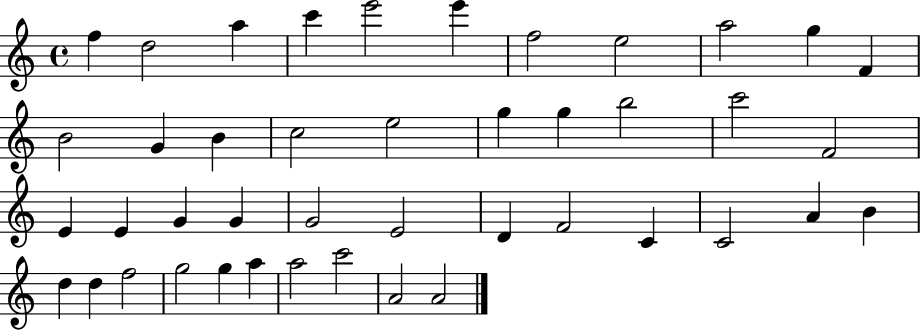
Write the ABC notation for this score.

X:1
T:
M:C
L:1/8
K:C
f2 d4 a2 | c'2 e'4 e'2 | f4 e4 | a4 g2 F2 |
B4 G2 B2 | c4 e4 | g2 g2 b4 | c'4 F4 |
E2 E2 G2 G2 | G4 E4 | D2 F4 C2 | C4 A2 B2 |
d2 d2 f4 | g4 g2 a2 | a4 c'4 | A4 A4 |]